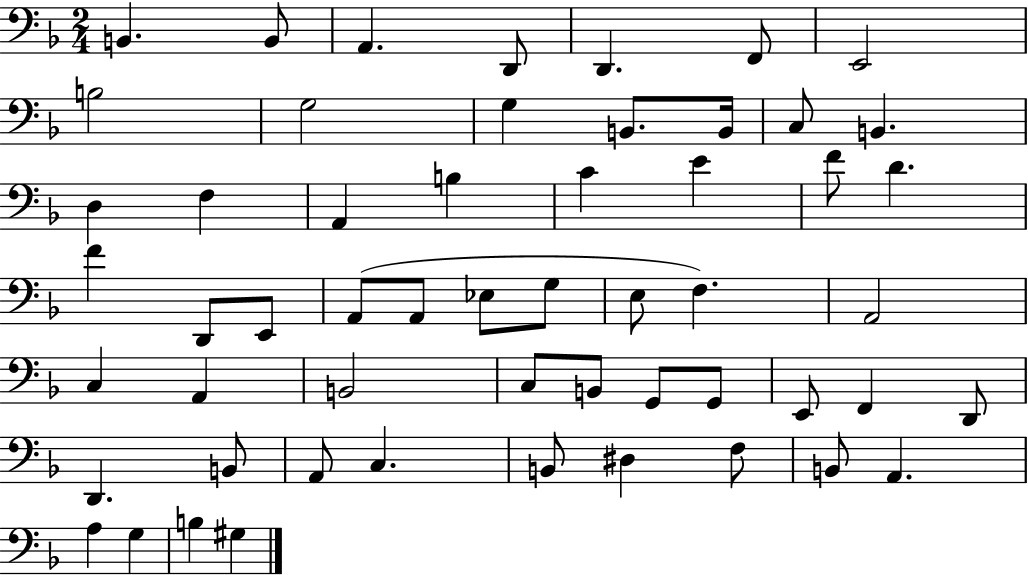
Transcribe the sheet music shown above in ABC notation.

X:1
T:
M:2/4
L:1/8
K:F clef=bass
=B,,3 =B,, | A,,3 D,, | D,,3 F,, | E,,4 |
=B,4 | G,4 | G,2 =B,,3/2 =B,,/2 | C, =B,,3 |
D,2 F,2 | A,,2 =B,2 | C2 E2 | F D3 |
F2 D,, E,, | (A,, A,, _E, G, | E, F,3) | A,,4 |
C,2 A,,2 | =B,,4 | C, =B,, G,, G,, | E,, F,,2 D,, |
D,,3 =B,, | A,, C,3 | =B,, ^D,2 F, | =B,, A,,3 |
A,2 G,2 | =B,2 ^G,2 |]